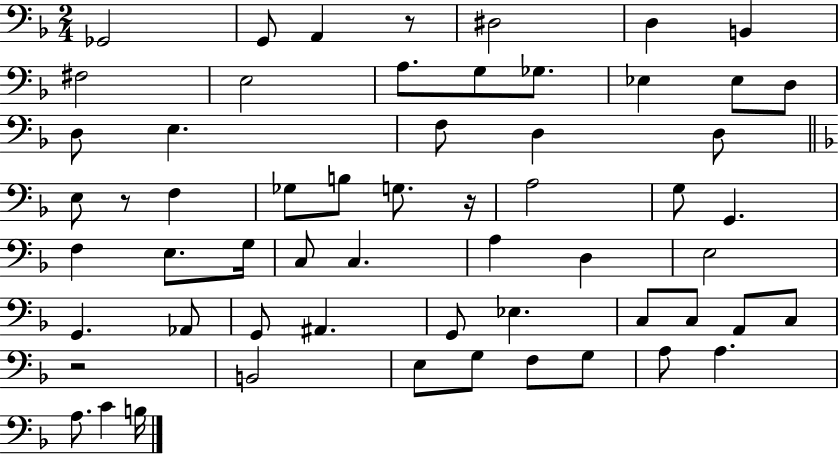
{
  \clef bass
  \numericTimeSignature
  \time 2/4
  \key f \major
  ges,2 | g,8 a,4 r8 | dis2 | d4 b,4 | \break fis2 | e2 | a8. g8 ges8. | ees4 ees8 d8 | \break d8 e4. | f8 d4 d8 | \bar "||" \break \key f \major e8 r8 f4 | ges8 b8 g8. r16 | a2 | g8 g,4. | \break f4 e8. g16 | c8 c4. | a4 d4 | e2 | \break g,4. aes,8 | g,8 ais,4. | g,8 ees4. | c8 c8 a,8 c8 | \break r2 | b,2 | e8 g8 f8 g8 | a8 a4. | \break a8. c'4 b16 | \bar "|."
}